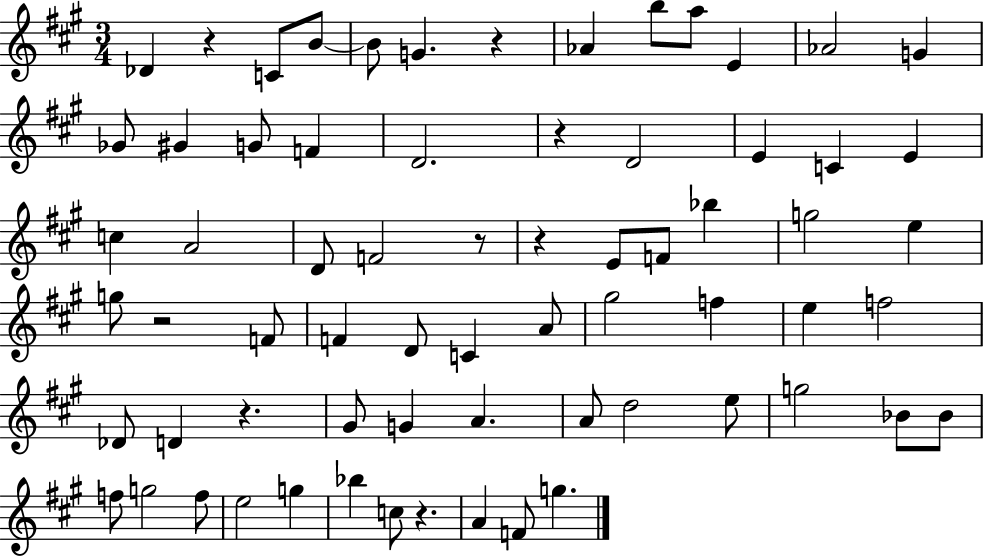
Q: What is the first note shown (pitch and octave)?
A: Db4